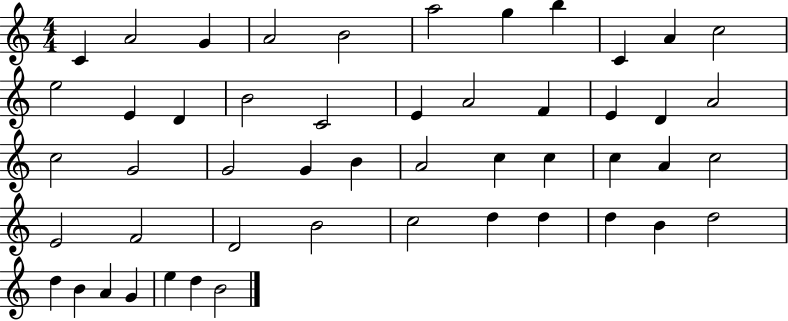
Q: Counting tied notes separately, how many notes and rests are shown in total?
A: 50